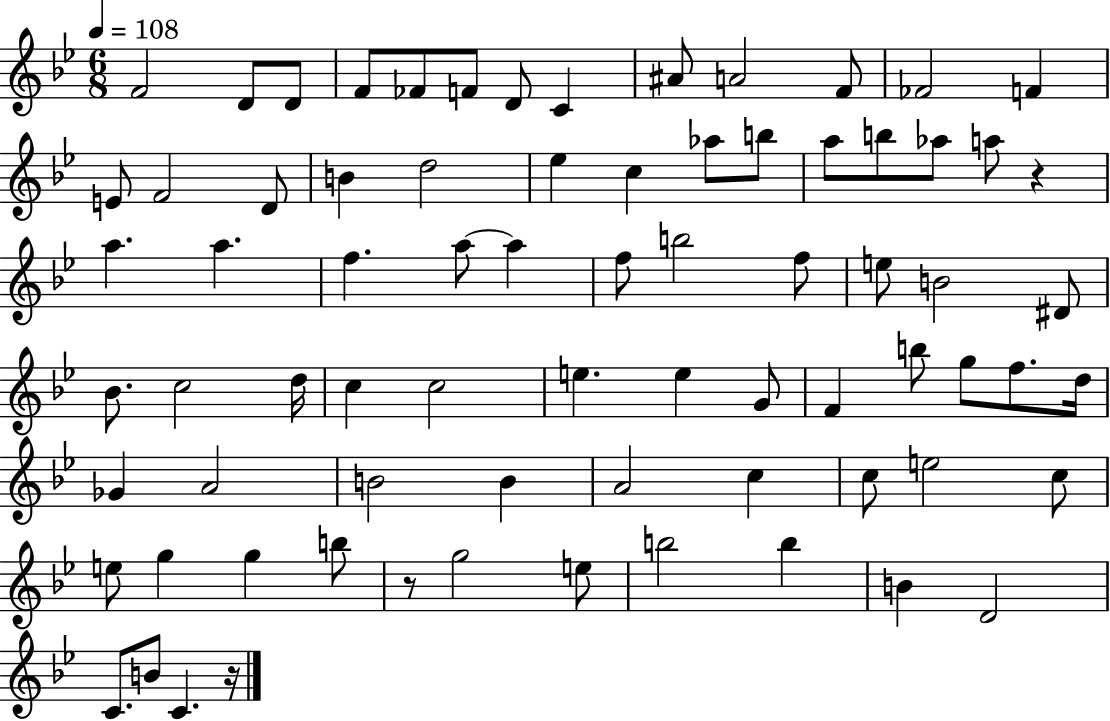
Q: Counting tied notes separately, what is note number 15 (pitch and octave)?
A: F4